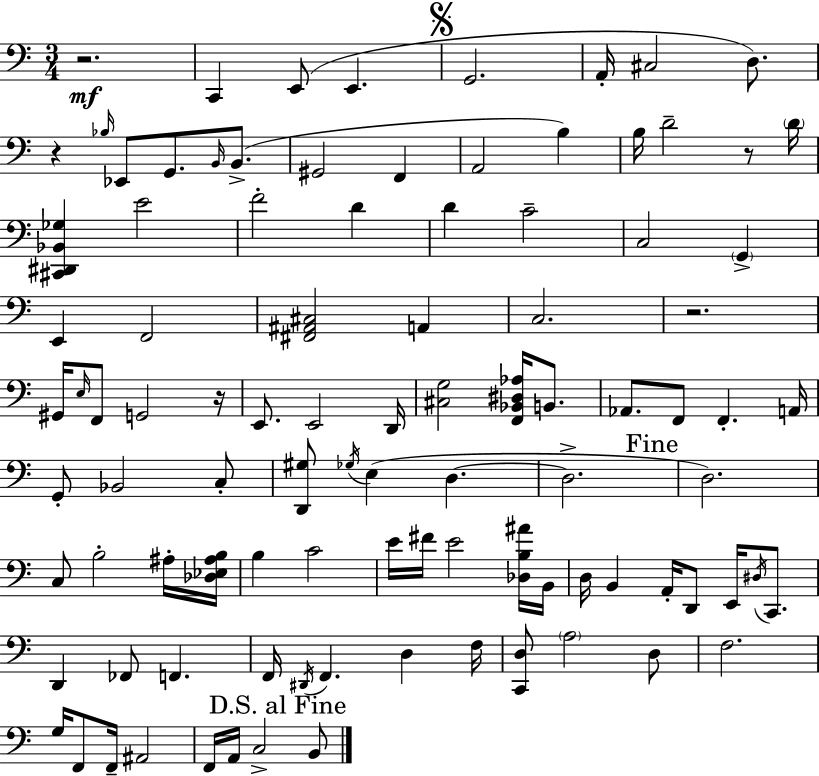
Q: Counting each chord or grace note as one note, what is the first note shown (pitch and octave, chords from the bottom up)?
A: C2